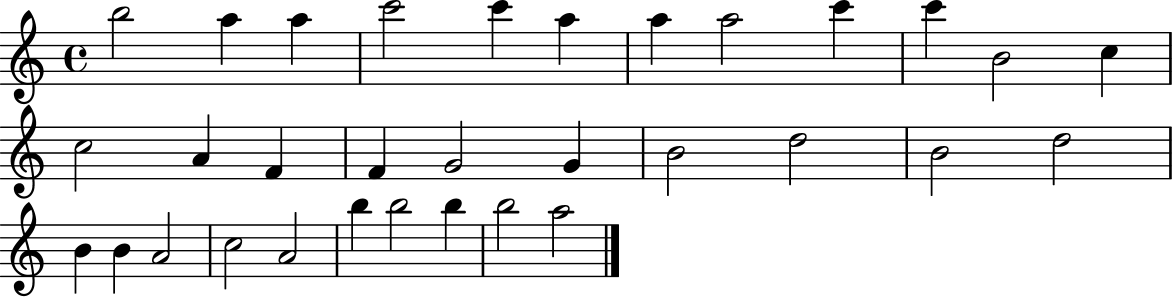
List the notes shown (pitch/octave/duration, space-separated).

B5/h A5/q A5/q C6/h C6/q A5/q A5/q A5/h C6/q C6/q B4/h C5/q C5/h A4/q F4/q F4/q G4/h G4/q B4/h D5/h B4/h D5/h B4/q B4/q A4/h C5/h A4/h B5/q B5/h B5/q B5/h A5/h